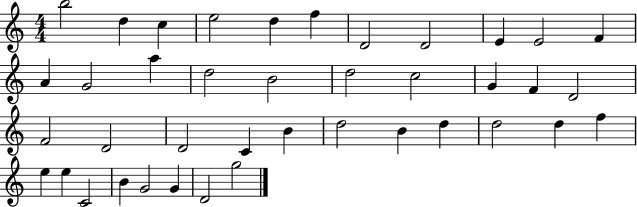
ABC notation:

X:1
T:
M:4/4
L:1/8
K:C
b4 d2 c2 | e4 d2 f2 | D4 D4 | E2 E4 F2 |
A2 G4 a2 | d4 B4 | d4 c4 | G2 F2 D4 |
F4 D4 | D4 C2 B2 | d4 B2 d2 | d4 d2 f2 |
e2 e2 C4 | B2 G4 G2 | D4 g4 |]